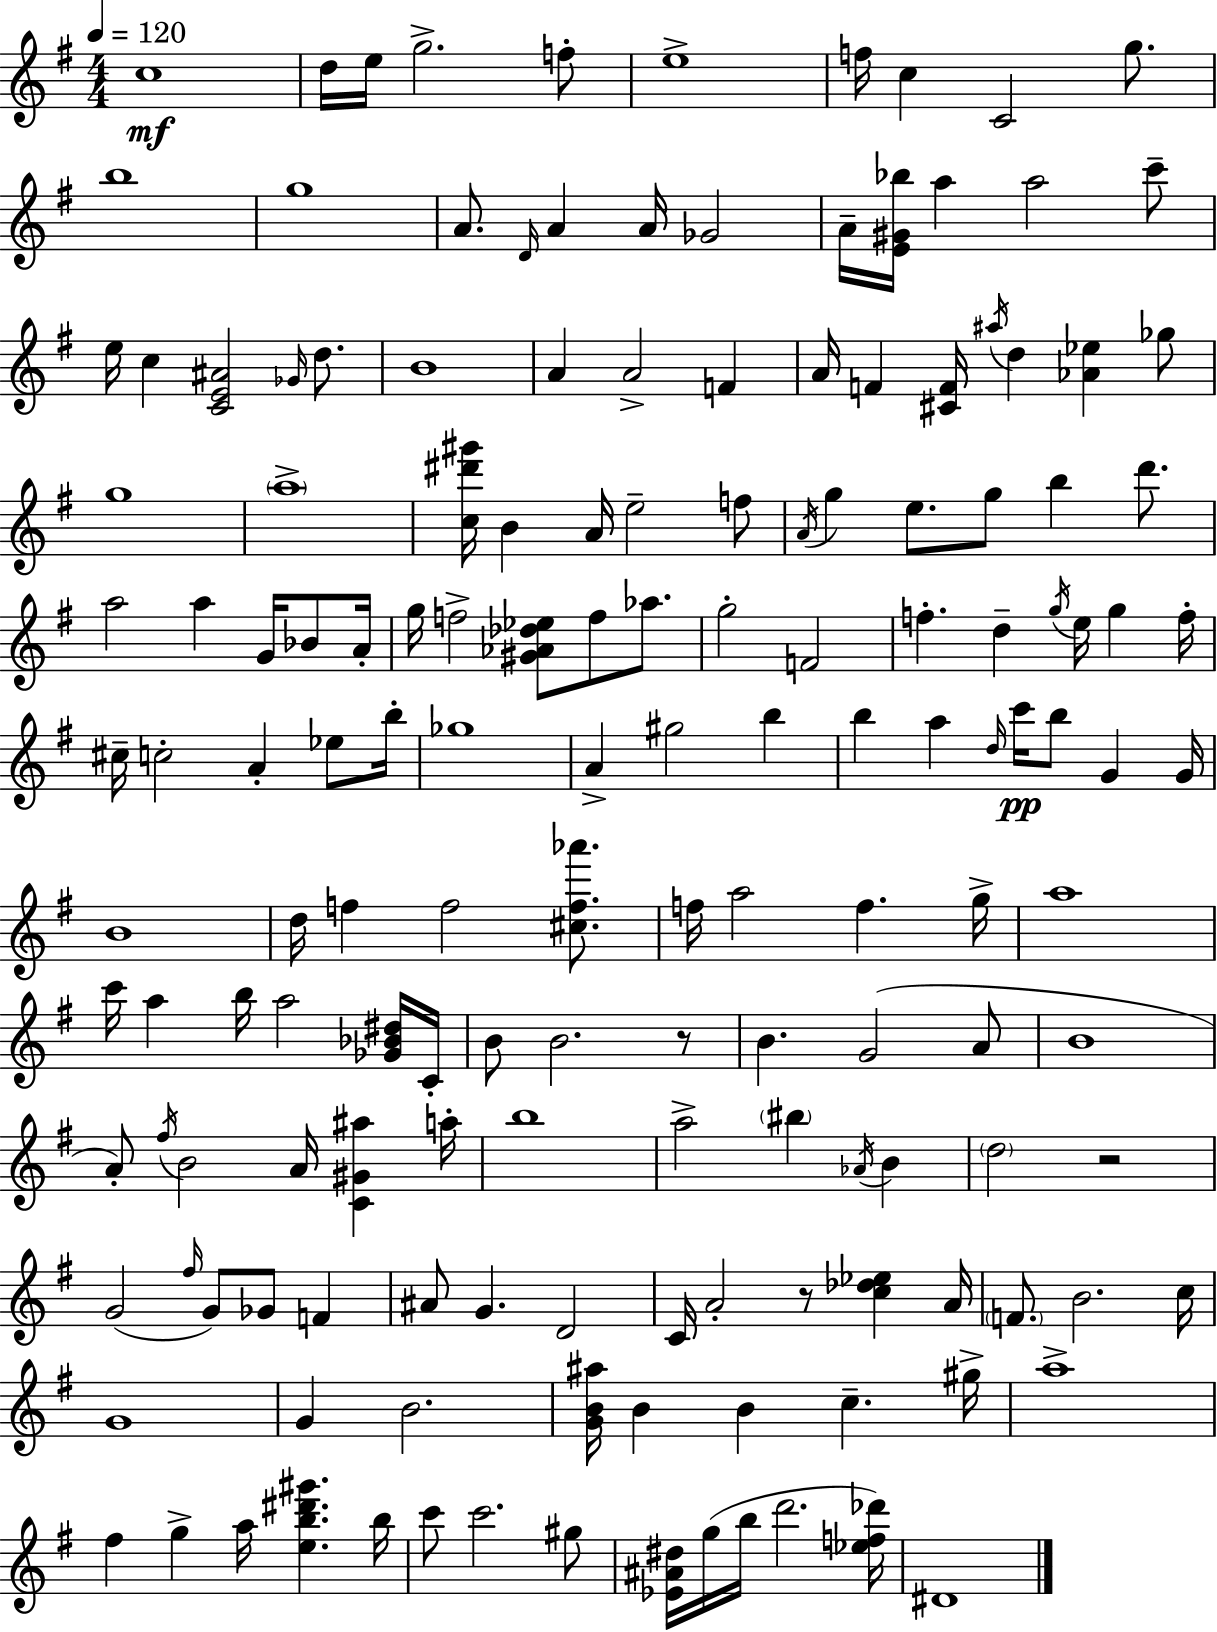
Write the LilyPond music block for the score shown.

{
  \clef treble
  \numericTimeSignature
  \time 4/4
  \key g \major
  \tempo 4 = 120
  c''1\mf | d''16 e''16 g''2.-> f''8-. | e''1-> | f''16 c''4 c'2 g''8. | \break b''1 | g''1 | a'8. \grace { d'16 } a'4 a'16 ges'2 | a'16-- <e' gis' bes''>16 a''4 a''2 c'''8-- | \break e''16 c''4 <c' e' ais'>2 \grace { ges'16 } d''8. | b'1 | a'4 a'2-> f'4 | a'16 f'4 <cis' f'>16 \acciaccatura { ais''16 } d''4 <aes' ees''>4 ges''8 | \break g''1 | \parenthesize a''1-> | <c'' dis''' gis'''>16 b'4 a'16 e''2-- f''8 | \acciaccatura { a'16 } g''4 e''8. g''8 b''4 d'''8. | \break a''2 a''4 g'16 bes'8 a'16-. | g''16 f''2-> <gis' aes' des'' ees''>8 f''8 aes''8. | g''2-. f'2 | f''4.-. d''4-- \acciaccatura { g''16 } e''16 g''4 f''16-. | \break cis''16-- c''2-. a'4-. ees''8 b''16-. | ges''1 | a'4-> gis''2 b''4 | b''4 a''4 \grace { d''16 }\pp c'''16 b''8 g'4 g'16 | \break b'1 | d''16 f''4 f''2 <cis'' f'' aes'''>8. | f''16 a''2 f''4. g''16-> | a''1 | \break c'''16 a''4 b''16 a''2 <ges' bes' dis''>16 c'16-. | b'8 b'2. r8 | b'4. g'2( a'8 | b'1 | \break a'8-.) \acciaccatura { fis''16 } b'2 a'16 <c' gis' ais''>4 a''16-. | b''1 | a''2-> \parenthesize bis''4 \acciaccatura { aes'16 } b'4 | \parenthesize d''2 r2 | \break g'2( \grace { fis''16 } g'8) ges'8 f'4 | ais'8 g'4. d'2 | c'16 a'2-. r8 <c'' des'' ees''>4 a'16 | \parenthesize f'8. b'2. c''16 | \break g'1 | g'4 b'2. | <g' b' ais''>16 b'4 b'4 c''4.-- gis''16-> | a''1-> | \break fis''4 g''4-> a''16 <e'' b'' dis''' gis'''>4. b''16 | c'''8 c'''2. gis''8 | <ees' ais' dis''>16 g''16( b''16 d'''2. <ees'' f'' des'''>16) | dis'1 | \break \bar "|."
}